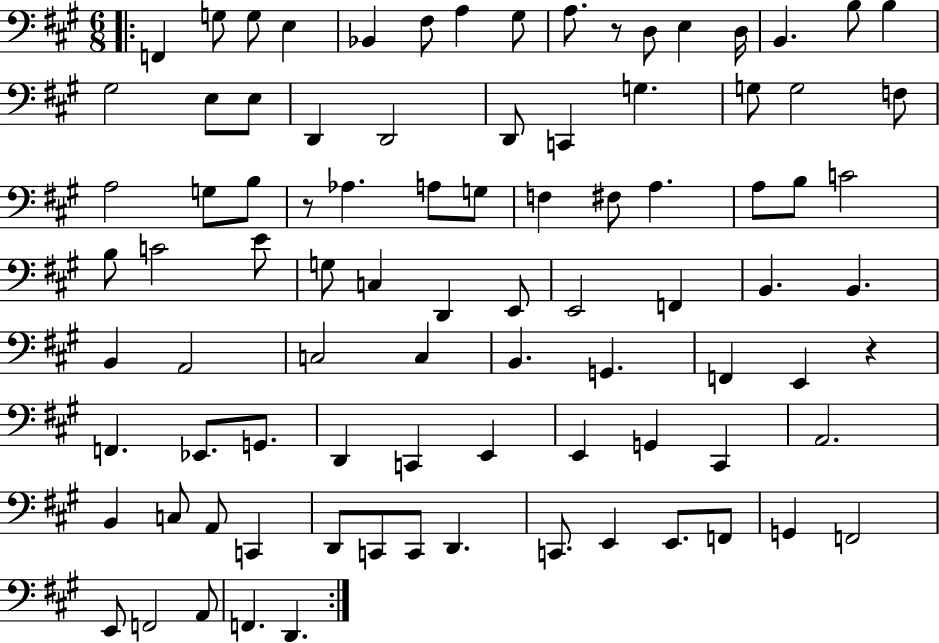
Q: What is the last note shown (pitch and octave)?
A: D2